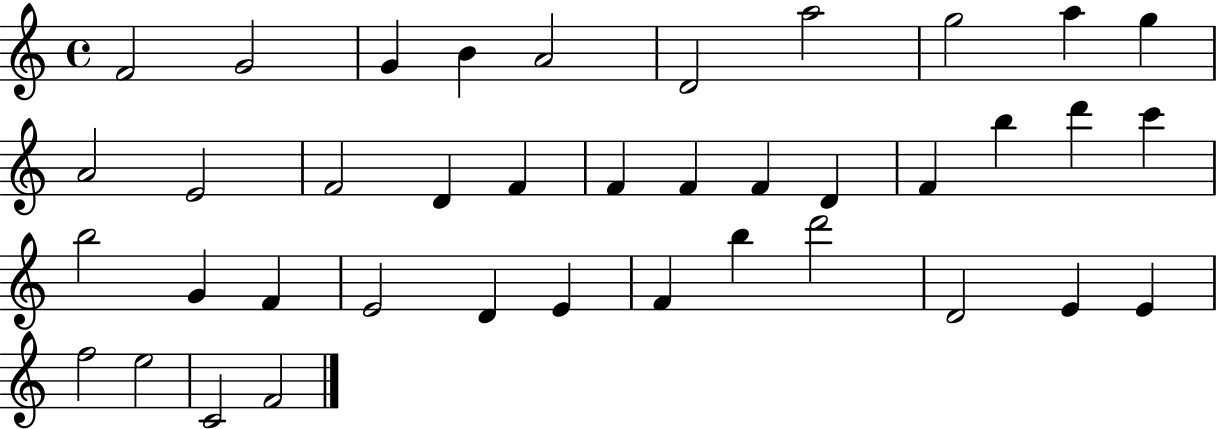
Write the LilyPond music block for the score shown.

{
  \clef treble
  \time 4/4
  \defaultTimeSignature
  \key c \major
  f'2 g'2 | g'4 b'4 a'2 | d'2 a''2 | g''2 a''4 g''4 | \break a'2 e'2 | f'2 d'4 f'4 | f'4 f'4 f'4 d'4 | f'4 b''4 d'''4 c'''4 | \break b''2 g'4 f'4 | e'2 d'4 e'4 | f'4 b''4 d'''2 | d'2 e'4 e'4 | \break f''2 e''2 | c'2 f'2 | \bar "|."
}